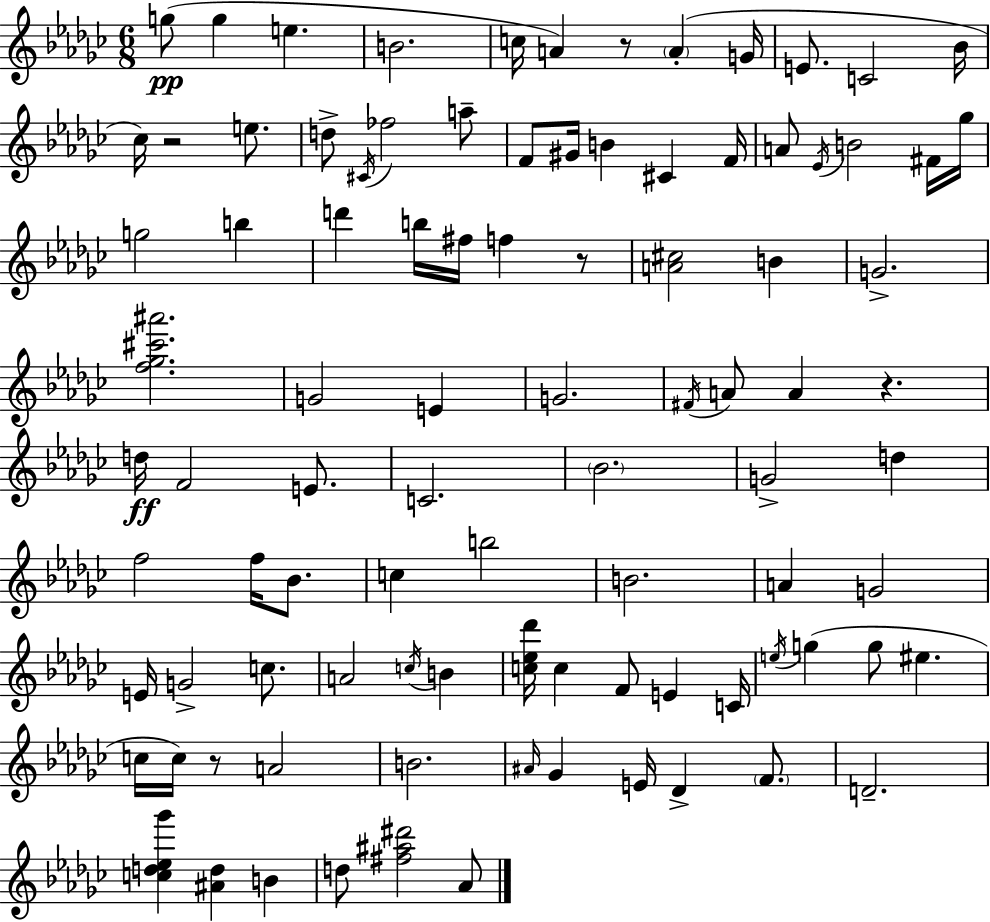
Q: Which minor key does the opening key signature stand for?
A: Eb minor